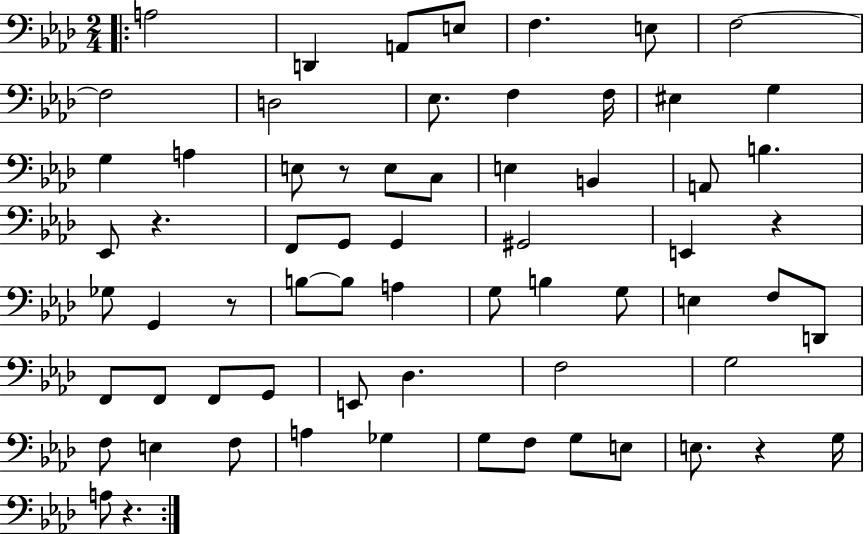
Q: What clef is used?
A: bass